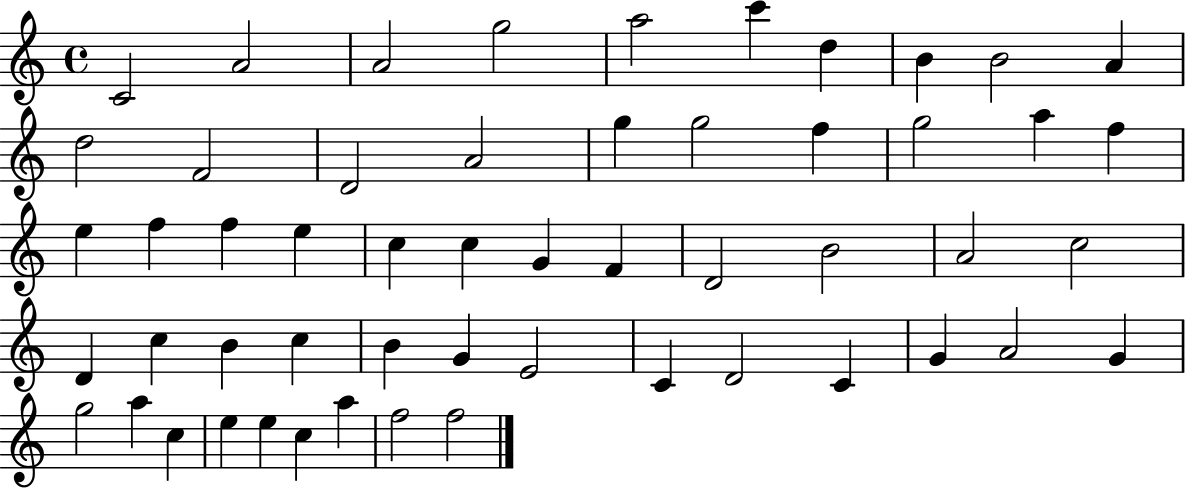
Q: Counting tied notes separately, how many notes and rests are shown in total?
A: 54